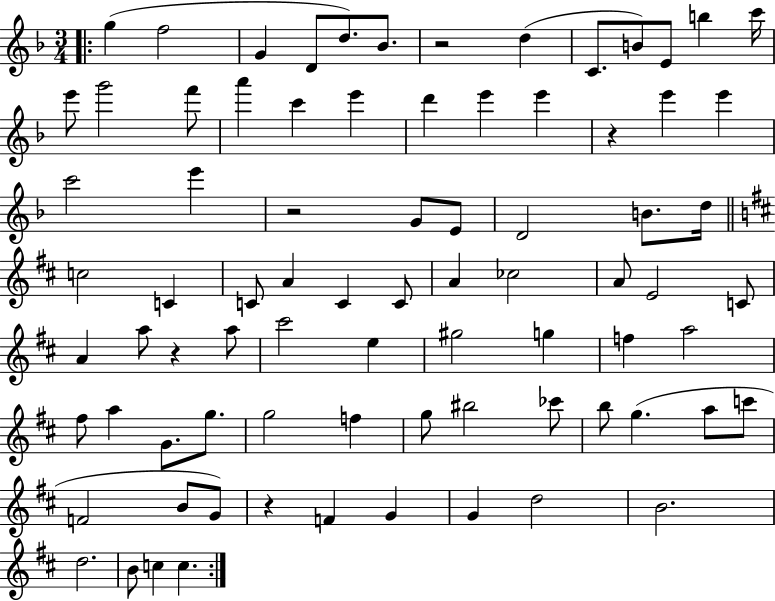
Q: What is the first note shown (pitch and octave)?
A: G5